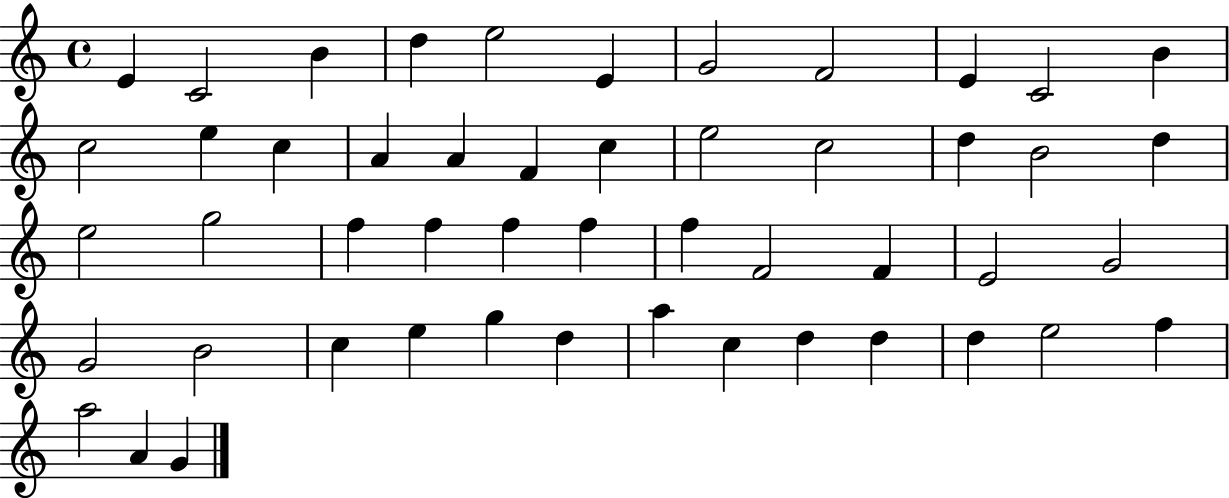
X:1
T:
M:C
L:1/8
K:C
E2 C4 B2 | d2 e4 E2 | G4 F4 | E2 C4 B2 |
c4 e2 c2 | A2 A2 F2 c2 | e4 c4 | d2 B4 d2 |
e4 g4 | f2 f2 f2 f2 | f2 F4 F2 | E4 G4 |
G4 B4 | c2 e2 g2 d2 | a2 c2 d2 d2 | d2 e4 f2 |
a4 A2 G2 |]